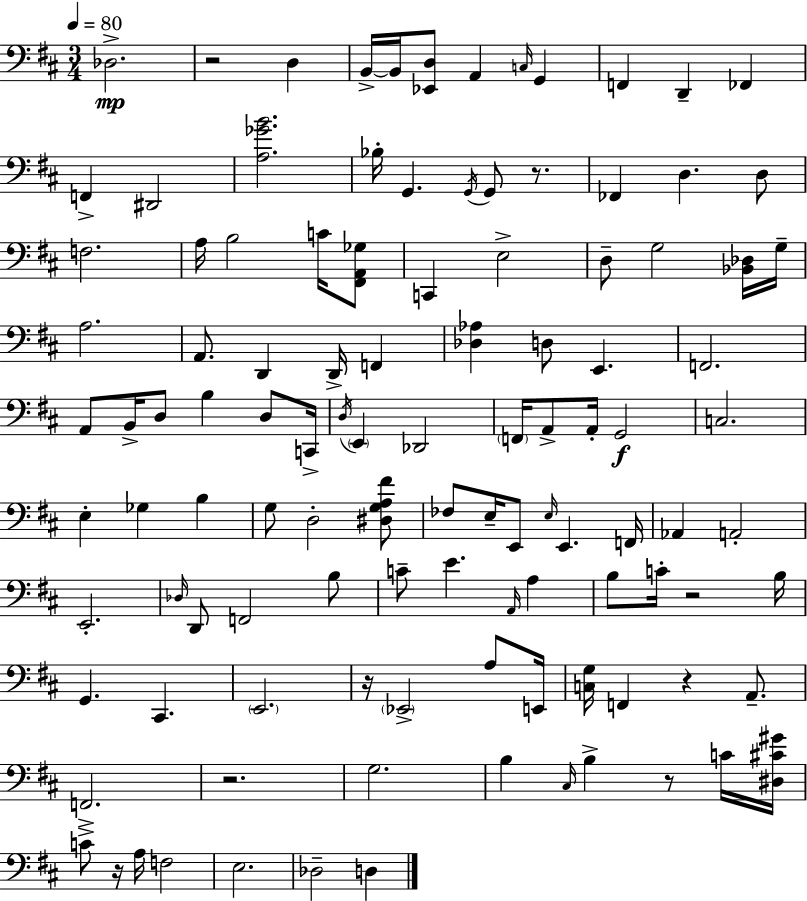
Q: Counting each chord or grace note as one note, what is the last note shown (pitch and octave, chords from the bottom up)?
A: D3